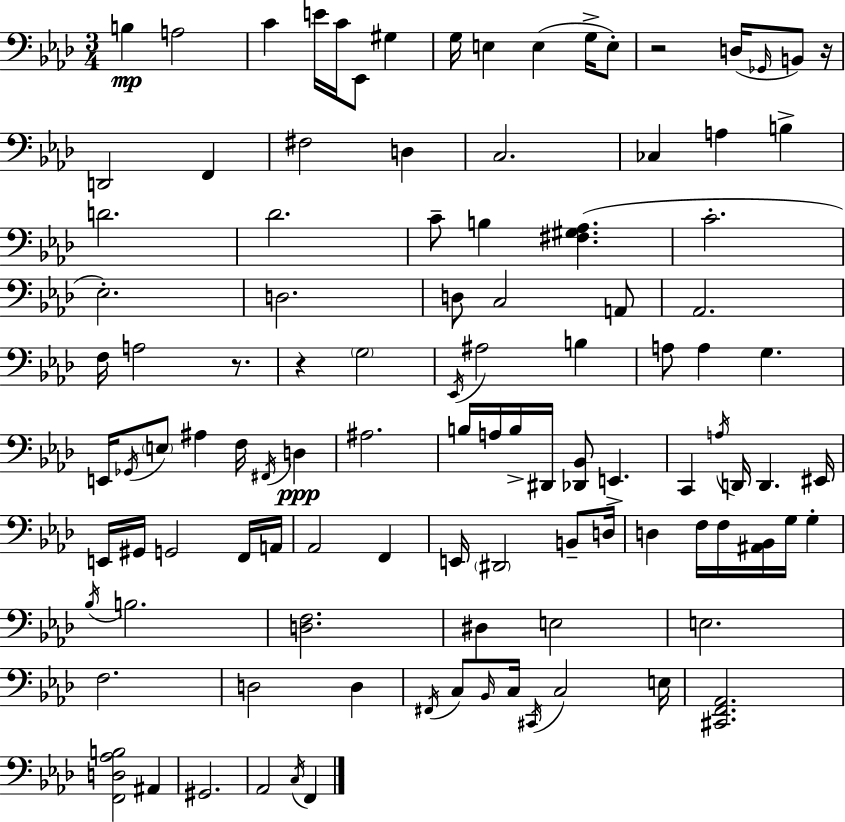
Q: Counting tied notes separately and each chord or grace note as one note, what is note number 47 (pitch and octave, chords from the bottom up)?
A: E3